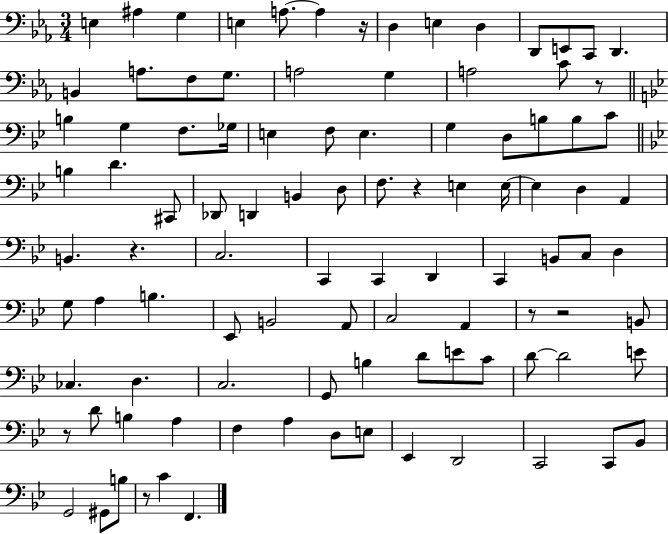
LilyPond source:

{
  \clef bass
  \numericTimeSignature
  \time 3/4
  \key ees \major
  e4 ais4 g4 | e4 a8.~ a4 r16 | d4 e4 d4 | d,8 e,8 c,8 d,4. | \break b,4 a8. f8 g8. | a2 g4 | a2 c'8 r8 | \bar "||" \break \key g \minor b4 g4 f8. ges16 | e4 f8 e4. | g4 d8 b8 b8 c'8 | \bar "||" \break \key bes \major b4 d'4. cis,8 | des,8 d,4 b,4 d8 | f8. r4 e4 e16~ | e4 d4 a,4 | \break b,4. r4. | c2. | c,4 c,4 d,4 | c,4 b,8 c8 d4 | \break g8 a4 b4. | ees,8 b,2 a,8 | c2 a,4 | r8 r2 b,8 | \break ces4. d4. | c2. | g,8 b4 d'8 e'8 c'8 | d'8~ d'2 e'8 | \break r8 d'8 b4 a4 | f4 a4 d8 e8 | ees,4 d,2 | c,2 c,8 bes,8 | \break g,2 gis,8 b8 | r8 c'4 f,4. | \bar "|."
}